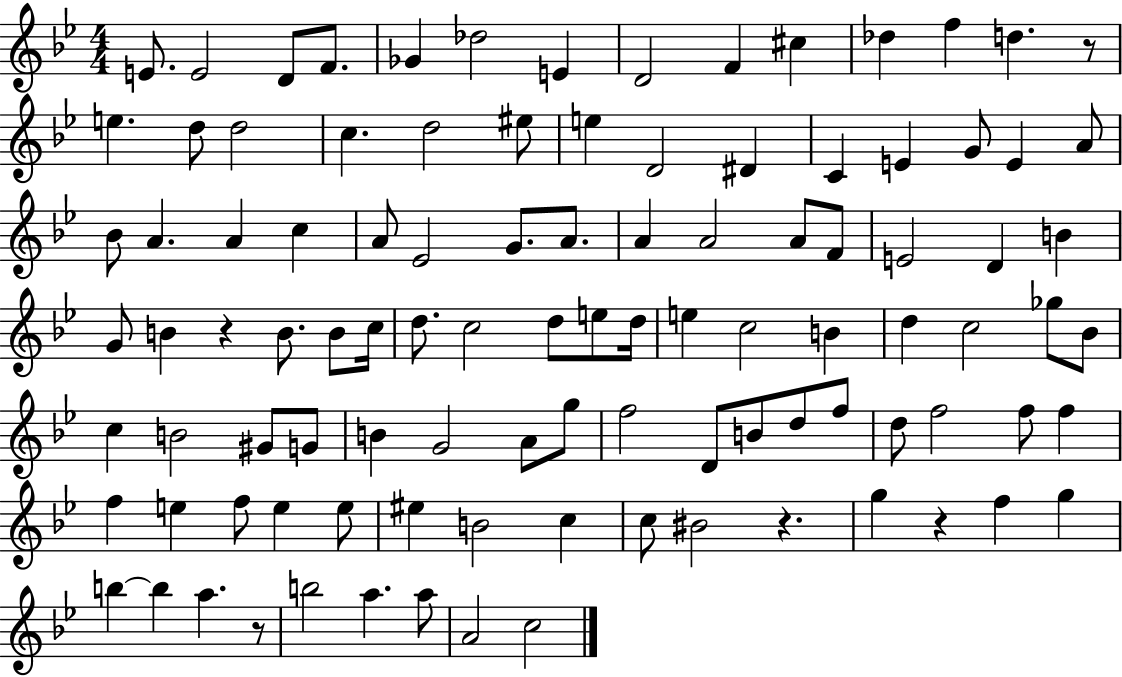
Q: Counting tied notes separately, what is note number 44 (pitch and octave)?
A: B4